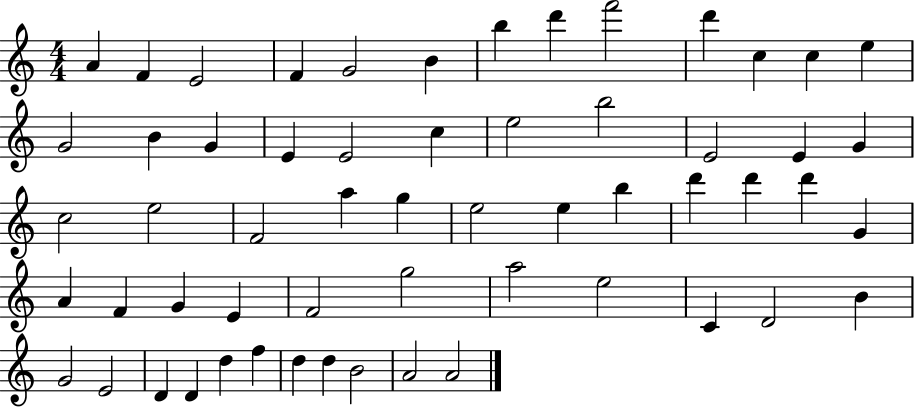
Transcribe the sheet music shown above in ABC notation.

X:1
T:
M:4/4
L:1/8
K:C
A2 F2 E4 | F2 G4 B2 | b2 d'2 f'4 | d'2 c2 c2 e2 |
G4 B2 G2 | E2 E4 c2 | e4 b4 | E4 E2 G2 |
c4 e4 | F4 a2 g2 | e4 e2 b2 | d'2 d'2 d'2 G2 |
A2 F2 G2 E2 | F4 g4 | a4 e4 | C2 D4 B2 |
G4 E4 | D2 D2 d2 f2 | d2 d2 B4 | A4 A4 |]